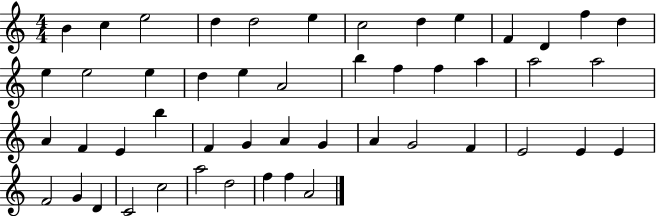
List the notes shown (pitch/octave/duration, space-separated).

B4/q C5/q E5/h D5/q D5/h E5/q C5/h D5/q E5/q F4/q D4/q F5/q D5/q E5/q E5/h E5/q D5/q E5/q A4/h B5/q F5/q F5/q A5/q A5/h A5/h A4/q F4/q E4/q B5/q F4/q G4/q A4/q G4/q A4/q G4/h F4/q E4/h E4/q E4/q F4/h G4/q D4/q C4/h C5/h A5/h D5/h F5/q F5/q A4/h